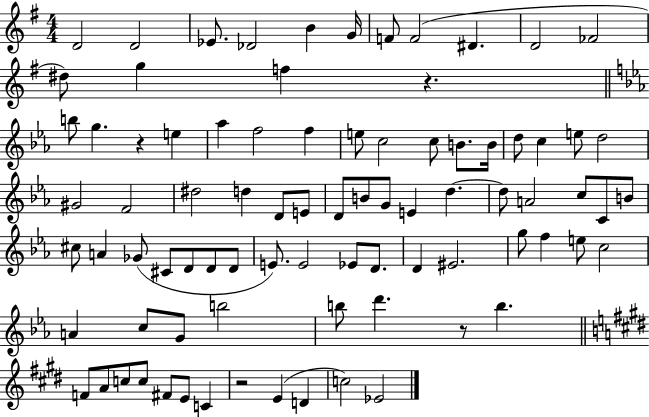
{
  \clef treble
  \numericTimeSignature
  \time 4/4
  \key g \major
  d'2 d'2 | ees'8. des'2 b'4 g'16 | f'8 f'2( dis'4. | d'2 fes'2 | \break dis''8) g''4 f''4 r4. | \bar "||" \break \key ees \major b''8 g''4. r4 e''4 | aes''4 f''2 f''4 | e''8 c''2 c''8 b'8. b'16 | d''8 c''4 e''8 d''2 | \break gis'2 f'2 | dis''2 d''4 d'8 e'8 | d'8 b'8 g'8 e'4 d''4.~ | d''8 a'2 c''8 c'8 b'8 | \break cis''8 a'4 ges'8( cis'8 d'8 d'8 d'8 | e'8.) e'2 ees'8 d'8. | d'4 eis'2. | g''8 f''4 e''8 c''2 | \break a'4 c''8 g'8 b''2 | b''8 d'''4. r8 b''4. | \bar "||" \break \key e \major f'8 a'8 c''8 c''8 fis'8 e'8 c'4 | r2 e'4( d'4 | c''2) ees'2 | \bar "|."
}